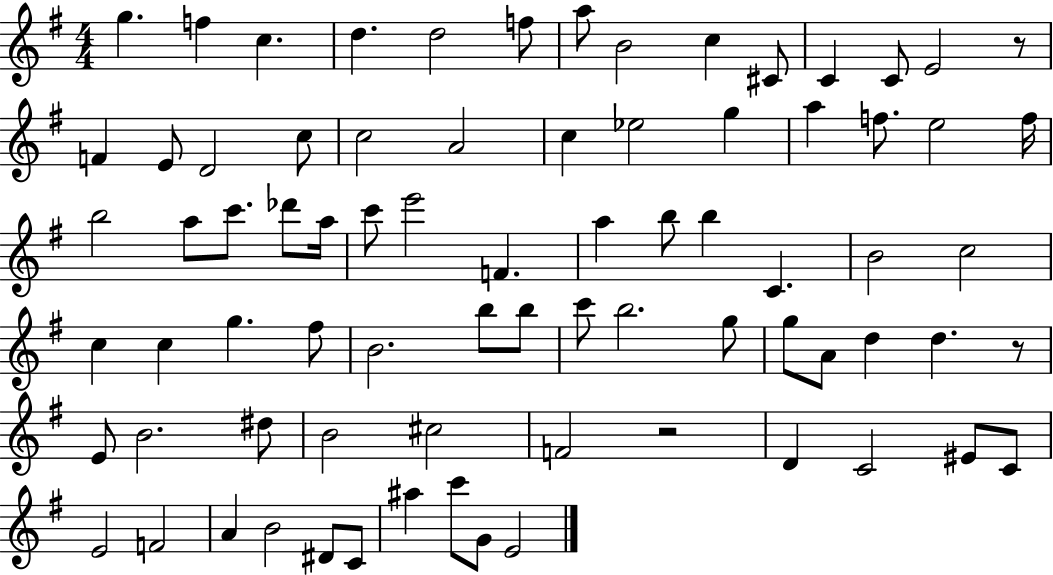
G5/q. F5/q C5/q. D5/q. D5/h F5/e A5/e B4/h C5/q C#4/e C4/q C4/e E4/h R/e F4/q E4/e D4/h C5/e C5/h A4/h C5/q Eb5/h G5/q A5/q F5/e. E5/h F5/s B5/h A5/e C6/e. Db6/e A5/s C6/e E6/h F4/q. A5/q B5/e B5/q C4/q. B4/h C5/h C5/q C5/q G5/q. F#5/e B4/h. B5/e B5/e C6/e B5/h. G5/e G5/e A4/e D5/q D5/q. R/e E4/e B4/h. D#5/e B4/h C#5/h F4/h R/h D4/q C4/h E#4/e C4/e E4/h F4/h A4/q B4/h D#4/e C4/e A#5/q C6/e G4/e E4/h